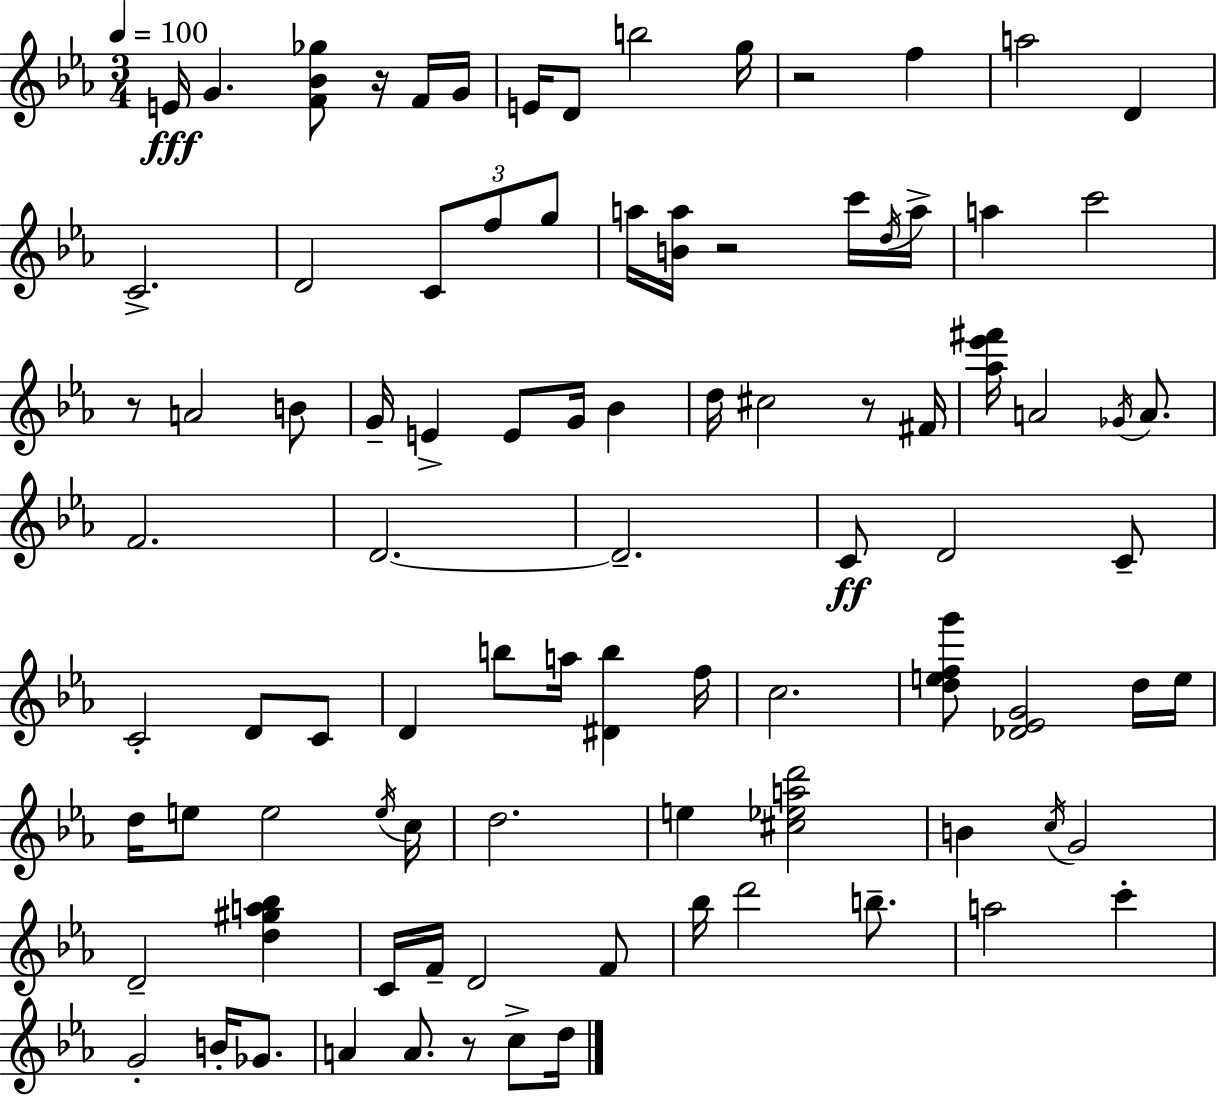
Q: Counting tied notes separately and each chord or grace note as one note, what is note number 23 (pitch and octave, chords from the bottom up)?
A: A5